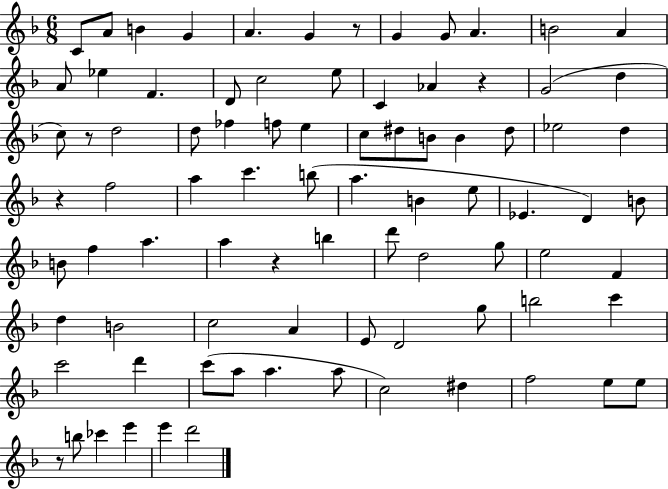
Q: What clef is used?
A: treble